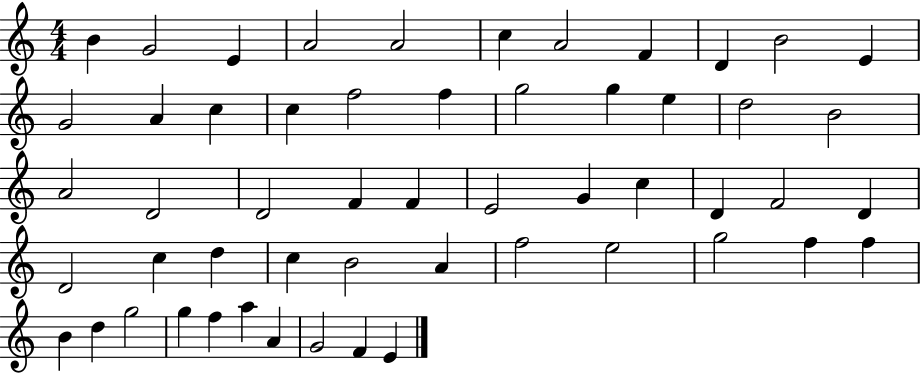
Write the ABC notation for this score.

X:1
T:
M:4/4
L:1/8
K:C
B2 G4 E2 | A4 A4 | c2 A4 F2 | D2 B4 E2 |
G4 A2 c2 | c2 f4 f2 | g4 g2 e2 | d4 B4 |
A4 D4 | D4 F2 F2 | E4 G2 c2 | D2 F4 D2 |
D4 c2 d2 | c2 B4 A2 | f4 e4 | g4 f2 f2 |
B2 d2 g4 | g2 f2 a2 A2 | G4 F2 E2 |]